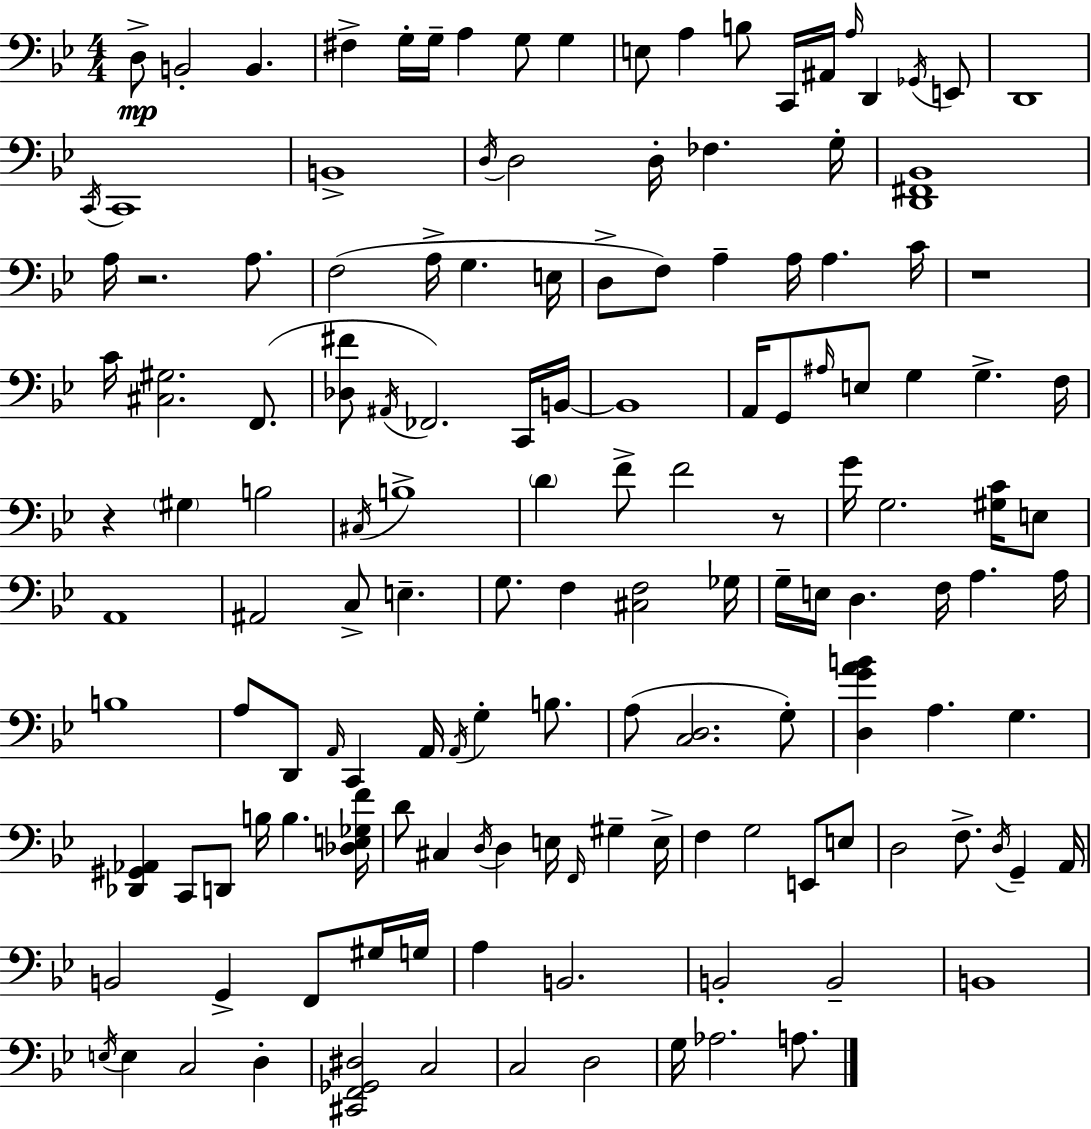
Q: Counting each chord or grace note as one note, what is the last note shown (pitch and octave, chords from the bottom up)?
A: A3